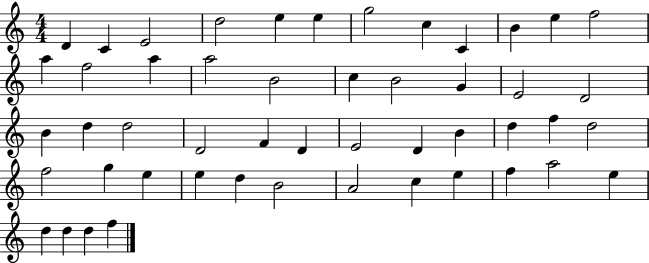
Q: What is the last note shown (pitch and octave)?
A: F5